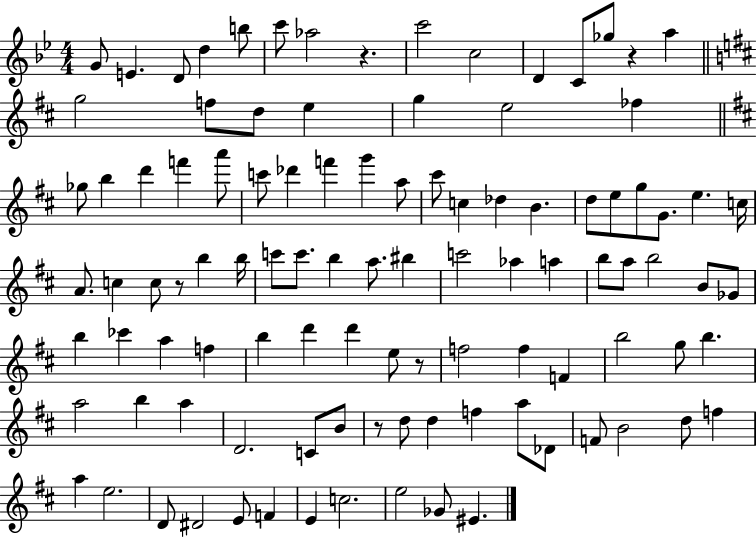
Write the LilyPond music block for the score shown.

{
  \clef treble
  \numericTimeSignature
  \time 4/4
  \key bes \major
  g'8 e'4. d'8 d''4 b''8 | c'''8 aes''2 r4. | c'''2 c''2 | d'4 c'8 ges''8 r4 a''4 | \break \bar "||" \break \key d \major g''2 f''8 d''8 e''4 | g''4 e''2 fes''4 | \bar "||" \break \key d \major ges''8 b''4 d'''4 f'''4 a'''8 | c'''8 des'''4 f'''4 g'''4 a''8 | cis'''8 c''4 des''4 b'4. | d''8 e''8 g''8 g'8. e''4. c''16 | \break a'8. c''4 c''8 r8 b''4 b''16 | c'''8 c'''8. b''4 a''8. bis''4 | c'''2 aes''4 a''4 | b''8 a''8 b''2 b'8 ges'8 | \break b''4 ces'''4 a''4 f''4 | b''4 d'''4 d'''4 e''8 r8 | f''2 f''4 f'4 | b''2 g''8 b''4. | \break a''2 b''4 a''4 | d'2. c'8 b'8 | r8 d''8 d''4 f''4 a''8 des'8 | f'8 b'2 d''8 f''4 | \break a''4 e''2. | d'8 dis'2 e'8 f'4 | e'4 c''2. | e''2 ges'8 eis'4. | \break \bar "|."
}